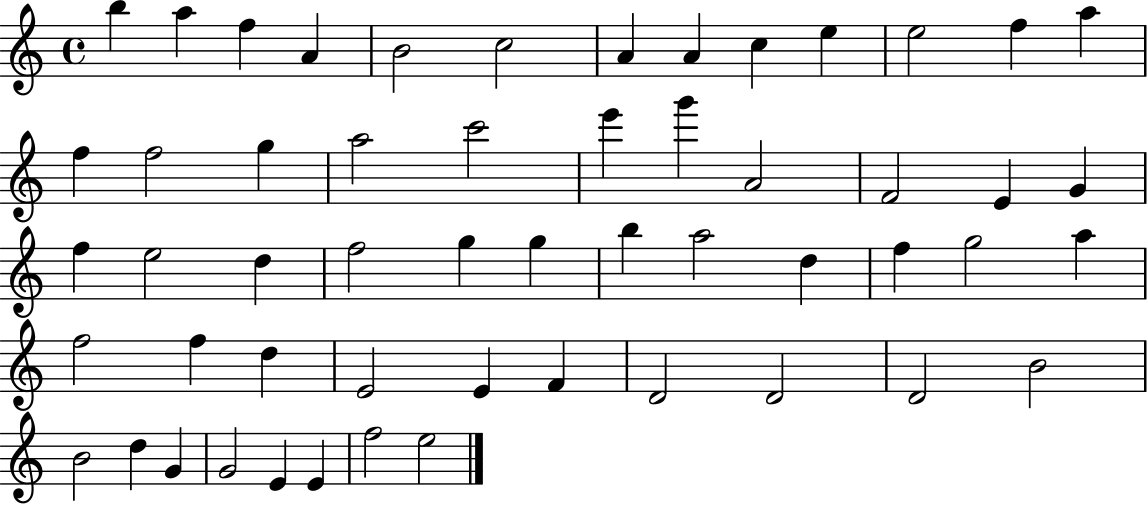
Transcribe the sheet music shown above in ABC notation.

X:1
T:
M:C
L:1/8
K:C
b2 a2 f2 A2 | B4 c4 | A2 A2 c2 e2 | e4 f2 a2 |
f2 f4 g2 | a4 c'4 | e'2 g'2 A4 | F4 E2 G2 |
f2 e4 d2 | f4 g2 g2 | b2 a4 d2 | f2 g4 a2 |
f4 f2 d2 | E4 E2 F2 | D4 D4 | D4 B4 |
B4 d2 G2 | G4 E2 E2 | f4 e4 |]